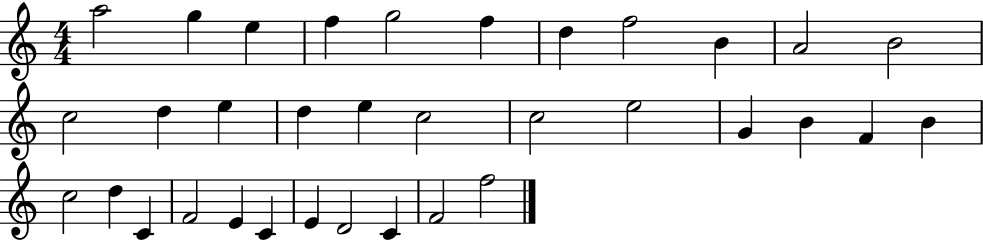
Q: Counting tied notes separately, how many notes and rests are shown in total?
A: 34